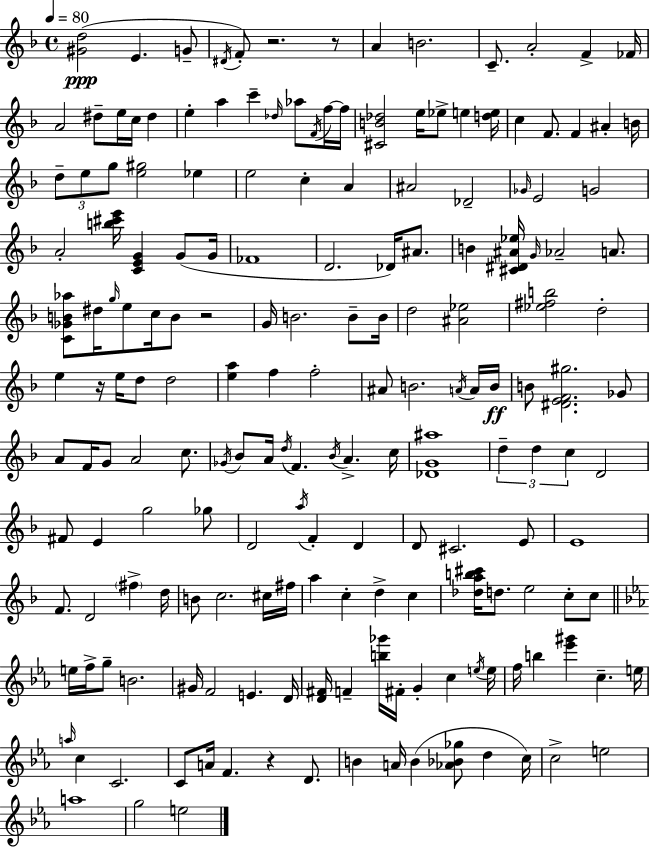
{
  \clef treble
  \time 4/4
  \defaultTimeSignature
  \key f \major
  \tempo 4 = 80
  <gis' d''>2(\ppp e'4. g'8-- | \acciaccatura { dis'16 }) f'8-. r2. r8 | a'4 b'2. | c'8.-- a'2-. f'4-> fes'16 | \break a'2 dis''8-- e''16 c''16 dis''4 | e''4-. a''4 c'''4-- \grace { des''16 } aes''8 \acciaccatura { f'16 } f''16~ f''16 | <cis' b' des''>2 e''16 ees''8-> e''4 <d'' e''>16 | c''4 f'8. f'4 ais'4-. b'16 | \break \tuplet 3/2 { d''8-- e''8 g''8 } <e'' gis''>2 ees''4 | e''2 c''4-. a'4 | ais'2 des'2-- | \grace { ges'16 } e'2 g'2 | \break a'2-. <b'' cis''' e'''>16 <c' e' g'>4 g'8( g'16 | fes'1 | d'2. des'16) ais'8. | b'4 <cis' dis' ais' ees''>16 \grace { g'16 } aes'2-- a'8. | \break <c' ges' b' aes''>8 dis''16 \grace { g''16 } e''8 c''16 b'8 r2 | g'16 b'2. b'8-- b'16 | d''2 <ais' ees''>2 | <ees'' fis'' b''>2 d''2-. | \break e''4 r16 e''16 d''8 d''2 | <e'' a''>4 f''4 f''2-. | ais'8 b'2. \acciaccatura { a'16 } a'16 b'16\ff | b'8 <dis' e' f' gis''>2. ges'8 | \break a'8 f'16 g'8 a'2 c''8. | \acciaccatura { ges'16 } bes'8 a'16 \acciaccatura { d''16 } f'4. \acciaccatura { bes'16 } a'4.-> c''16 | <des' g' ais''>1 | \tuplet 3/2 { d''4-- d''4 c''4 } d'2 | \break fis'8 e'4 g''2 ges''8 | d'2 \acciaccatura { a''16 } f'4-. d'4 | d'8 cis'2. e'8 | e'1 | \break f'8. d'2 \parenthesize fis''4-> d''16 | b'8 c''2. cis''16 fis''16 | a''4 c''4-. d''4-> c''4 | <des'' a'' b'' cis'''>16 d''8. e''2 c''8-. c''8 | \break \bar "||" \break \key ees \major e''16 f''16-> g''8-- b'2. | gis'16 f'2 e'4. d'16 | <d' fis'>16 f'4-- <b'' ges'''>16 fis'16-. g'4-. c''4 \acciaccatura { e''16 } e''16 | f''16 b''4 <ees''' gis'''>4 c''4.-- e''16 | \break \grace { a''16 } c''4 c'2. | c'8 a'16 f'4. r4 d'8. | b'4 a'16 b'4( <aes' bes' ges''>8 d''4 c''16) | c''2-> e''2 | \break a''1 | g''2 e''2 | \bar "|."
}